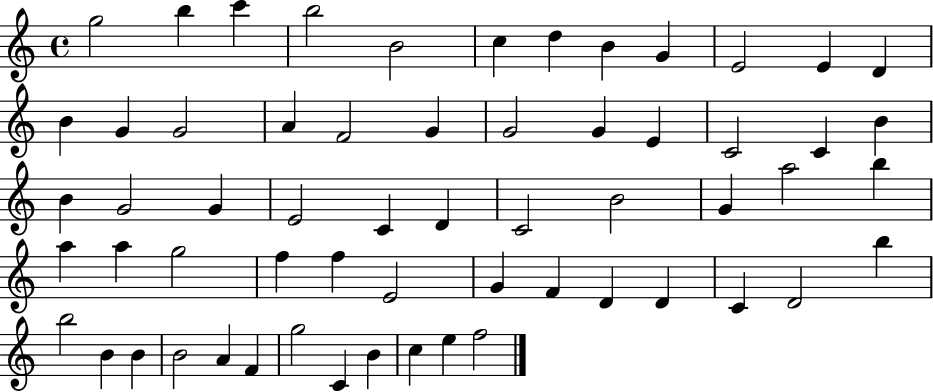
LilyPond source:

{
  \clef treble
  \time 4/4
  \defaultTimeSignature
  \key c \major
  g''2 b''4 c'''4 | b''2 b'2 | c''4 d''4 b'4 g'4 | e'2 e'4 d'4 | \break b'4 g'4 g'2 | a'4 f'2 g'4 | g'2 g'4 e'4 | c'2 c'4 b'4 | \break b'4 g'2 g'4 | e'2 c'4 d'4 | c'2 b'2 | g'4 a''2 b''4 | \break a''4 a''4 g''2 | f''4 f''4 e'2 | g'4 f'4 d'4 d'4 | c'4 d'2 b''4 | \break b''2 b'4 b'4 | b'2 a'4 f'4 | g''2 c'4 b'4 | c''4 e''4 f''2 | \break \bar "|."
}